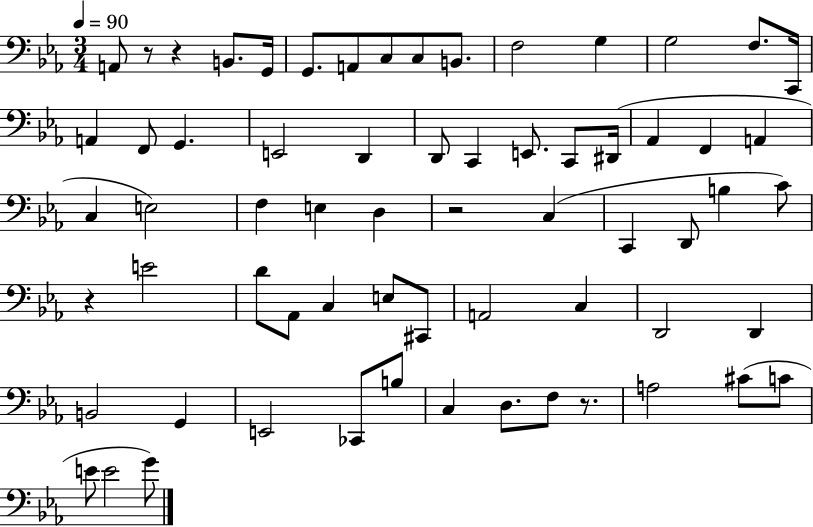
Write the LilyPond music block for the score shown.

{
  \clef bass
  \numericTimeSignature
  \time 3/4
  \key ees \major
  \tempo 4 = 90
  a,8 r8 r4 b,8. g,16 | g,8. a,8 c8 c8 b,8. | f2 g4 | g2 f8. c,16 | \break a,4 f,8 g,4. | e,2 d,4 | d,8 c,4 e,8. c,8 dis,16( | aes,4 f,4 a,4 | \break c4 e2) | f4 e4 d4 | r2 c4( | c,4 d,8 b4 c'8) | \break r4 e'2 | d'8 aes,8 c4 e8 cis,8 | a,2 c4 | d,2 d,4 | \break b,2 g,4 | e,2 ces,8 b8 | c4 d8. f8 r8. | a2 cis'8( c'8 | \break e'8 e'2 g'8) | \bar "|."
}